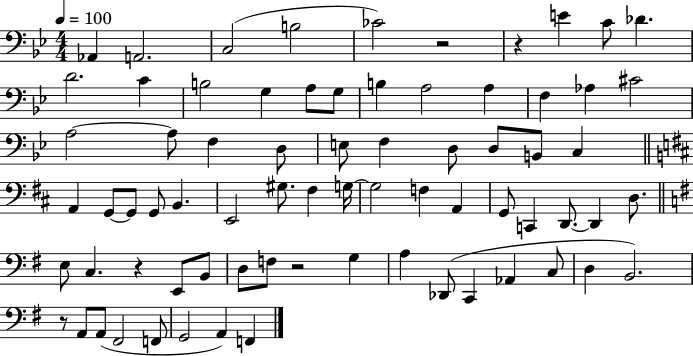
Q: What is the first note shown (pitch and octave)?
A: Ab2